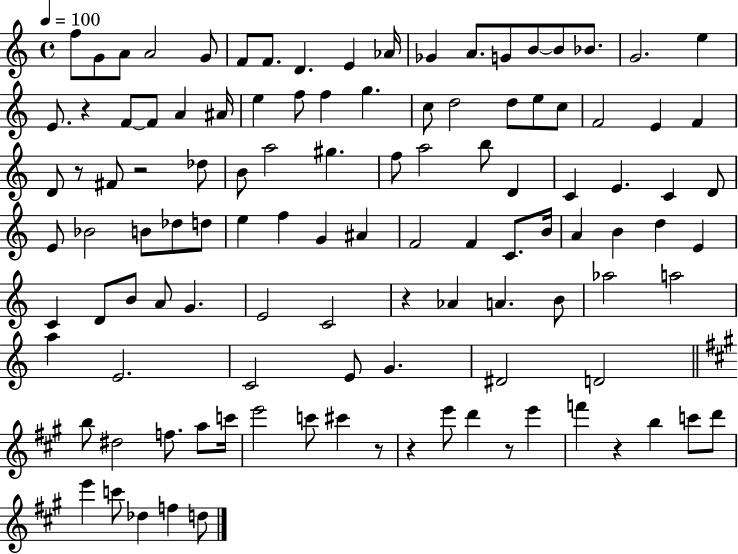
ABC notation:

X:1
T:
M:C
L:1/8
Q:1/4=100
K:C
f G A A4 G | F F3/2 D3 E2 _A/2 | _G2 A3/2 =G B- B _B3/2 | G6 e2 |
E3/2 z2 F- F A2 ^A/2 | e2 f f2 g3 | c d4 d e c | F4 E2 F2 |
D z ^F z4 _d | B a4 ^g3 | f a4 b D2 | C2 E3 C2 D |
E _B4 =B _d =d | e2 f2 G2 ^A2 | F4 F2 C3/2 B/2 | A2 B2 d2 E2 |
C2 D B A G3 | E4 C4 | z2 _A2 =A3 B | _a4 =a4 |
a2 E6 | C4 E G3 | ^D4 =D4 ||
K:A
b ^d4 =f3/2 a =c'/2 | e'4 =c' ^c'2 z | z2 e' d'2 z e'2 | =f'2 z2 b2 =c' d' |
e'2 =c' _d2 =f2 =d |]